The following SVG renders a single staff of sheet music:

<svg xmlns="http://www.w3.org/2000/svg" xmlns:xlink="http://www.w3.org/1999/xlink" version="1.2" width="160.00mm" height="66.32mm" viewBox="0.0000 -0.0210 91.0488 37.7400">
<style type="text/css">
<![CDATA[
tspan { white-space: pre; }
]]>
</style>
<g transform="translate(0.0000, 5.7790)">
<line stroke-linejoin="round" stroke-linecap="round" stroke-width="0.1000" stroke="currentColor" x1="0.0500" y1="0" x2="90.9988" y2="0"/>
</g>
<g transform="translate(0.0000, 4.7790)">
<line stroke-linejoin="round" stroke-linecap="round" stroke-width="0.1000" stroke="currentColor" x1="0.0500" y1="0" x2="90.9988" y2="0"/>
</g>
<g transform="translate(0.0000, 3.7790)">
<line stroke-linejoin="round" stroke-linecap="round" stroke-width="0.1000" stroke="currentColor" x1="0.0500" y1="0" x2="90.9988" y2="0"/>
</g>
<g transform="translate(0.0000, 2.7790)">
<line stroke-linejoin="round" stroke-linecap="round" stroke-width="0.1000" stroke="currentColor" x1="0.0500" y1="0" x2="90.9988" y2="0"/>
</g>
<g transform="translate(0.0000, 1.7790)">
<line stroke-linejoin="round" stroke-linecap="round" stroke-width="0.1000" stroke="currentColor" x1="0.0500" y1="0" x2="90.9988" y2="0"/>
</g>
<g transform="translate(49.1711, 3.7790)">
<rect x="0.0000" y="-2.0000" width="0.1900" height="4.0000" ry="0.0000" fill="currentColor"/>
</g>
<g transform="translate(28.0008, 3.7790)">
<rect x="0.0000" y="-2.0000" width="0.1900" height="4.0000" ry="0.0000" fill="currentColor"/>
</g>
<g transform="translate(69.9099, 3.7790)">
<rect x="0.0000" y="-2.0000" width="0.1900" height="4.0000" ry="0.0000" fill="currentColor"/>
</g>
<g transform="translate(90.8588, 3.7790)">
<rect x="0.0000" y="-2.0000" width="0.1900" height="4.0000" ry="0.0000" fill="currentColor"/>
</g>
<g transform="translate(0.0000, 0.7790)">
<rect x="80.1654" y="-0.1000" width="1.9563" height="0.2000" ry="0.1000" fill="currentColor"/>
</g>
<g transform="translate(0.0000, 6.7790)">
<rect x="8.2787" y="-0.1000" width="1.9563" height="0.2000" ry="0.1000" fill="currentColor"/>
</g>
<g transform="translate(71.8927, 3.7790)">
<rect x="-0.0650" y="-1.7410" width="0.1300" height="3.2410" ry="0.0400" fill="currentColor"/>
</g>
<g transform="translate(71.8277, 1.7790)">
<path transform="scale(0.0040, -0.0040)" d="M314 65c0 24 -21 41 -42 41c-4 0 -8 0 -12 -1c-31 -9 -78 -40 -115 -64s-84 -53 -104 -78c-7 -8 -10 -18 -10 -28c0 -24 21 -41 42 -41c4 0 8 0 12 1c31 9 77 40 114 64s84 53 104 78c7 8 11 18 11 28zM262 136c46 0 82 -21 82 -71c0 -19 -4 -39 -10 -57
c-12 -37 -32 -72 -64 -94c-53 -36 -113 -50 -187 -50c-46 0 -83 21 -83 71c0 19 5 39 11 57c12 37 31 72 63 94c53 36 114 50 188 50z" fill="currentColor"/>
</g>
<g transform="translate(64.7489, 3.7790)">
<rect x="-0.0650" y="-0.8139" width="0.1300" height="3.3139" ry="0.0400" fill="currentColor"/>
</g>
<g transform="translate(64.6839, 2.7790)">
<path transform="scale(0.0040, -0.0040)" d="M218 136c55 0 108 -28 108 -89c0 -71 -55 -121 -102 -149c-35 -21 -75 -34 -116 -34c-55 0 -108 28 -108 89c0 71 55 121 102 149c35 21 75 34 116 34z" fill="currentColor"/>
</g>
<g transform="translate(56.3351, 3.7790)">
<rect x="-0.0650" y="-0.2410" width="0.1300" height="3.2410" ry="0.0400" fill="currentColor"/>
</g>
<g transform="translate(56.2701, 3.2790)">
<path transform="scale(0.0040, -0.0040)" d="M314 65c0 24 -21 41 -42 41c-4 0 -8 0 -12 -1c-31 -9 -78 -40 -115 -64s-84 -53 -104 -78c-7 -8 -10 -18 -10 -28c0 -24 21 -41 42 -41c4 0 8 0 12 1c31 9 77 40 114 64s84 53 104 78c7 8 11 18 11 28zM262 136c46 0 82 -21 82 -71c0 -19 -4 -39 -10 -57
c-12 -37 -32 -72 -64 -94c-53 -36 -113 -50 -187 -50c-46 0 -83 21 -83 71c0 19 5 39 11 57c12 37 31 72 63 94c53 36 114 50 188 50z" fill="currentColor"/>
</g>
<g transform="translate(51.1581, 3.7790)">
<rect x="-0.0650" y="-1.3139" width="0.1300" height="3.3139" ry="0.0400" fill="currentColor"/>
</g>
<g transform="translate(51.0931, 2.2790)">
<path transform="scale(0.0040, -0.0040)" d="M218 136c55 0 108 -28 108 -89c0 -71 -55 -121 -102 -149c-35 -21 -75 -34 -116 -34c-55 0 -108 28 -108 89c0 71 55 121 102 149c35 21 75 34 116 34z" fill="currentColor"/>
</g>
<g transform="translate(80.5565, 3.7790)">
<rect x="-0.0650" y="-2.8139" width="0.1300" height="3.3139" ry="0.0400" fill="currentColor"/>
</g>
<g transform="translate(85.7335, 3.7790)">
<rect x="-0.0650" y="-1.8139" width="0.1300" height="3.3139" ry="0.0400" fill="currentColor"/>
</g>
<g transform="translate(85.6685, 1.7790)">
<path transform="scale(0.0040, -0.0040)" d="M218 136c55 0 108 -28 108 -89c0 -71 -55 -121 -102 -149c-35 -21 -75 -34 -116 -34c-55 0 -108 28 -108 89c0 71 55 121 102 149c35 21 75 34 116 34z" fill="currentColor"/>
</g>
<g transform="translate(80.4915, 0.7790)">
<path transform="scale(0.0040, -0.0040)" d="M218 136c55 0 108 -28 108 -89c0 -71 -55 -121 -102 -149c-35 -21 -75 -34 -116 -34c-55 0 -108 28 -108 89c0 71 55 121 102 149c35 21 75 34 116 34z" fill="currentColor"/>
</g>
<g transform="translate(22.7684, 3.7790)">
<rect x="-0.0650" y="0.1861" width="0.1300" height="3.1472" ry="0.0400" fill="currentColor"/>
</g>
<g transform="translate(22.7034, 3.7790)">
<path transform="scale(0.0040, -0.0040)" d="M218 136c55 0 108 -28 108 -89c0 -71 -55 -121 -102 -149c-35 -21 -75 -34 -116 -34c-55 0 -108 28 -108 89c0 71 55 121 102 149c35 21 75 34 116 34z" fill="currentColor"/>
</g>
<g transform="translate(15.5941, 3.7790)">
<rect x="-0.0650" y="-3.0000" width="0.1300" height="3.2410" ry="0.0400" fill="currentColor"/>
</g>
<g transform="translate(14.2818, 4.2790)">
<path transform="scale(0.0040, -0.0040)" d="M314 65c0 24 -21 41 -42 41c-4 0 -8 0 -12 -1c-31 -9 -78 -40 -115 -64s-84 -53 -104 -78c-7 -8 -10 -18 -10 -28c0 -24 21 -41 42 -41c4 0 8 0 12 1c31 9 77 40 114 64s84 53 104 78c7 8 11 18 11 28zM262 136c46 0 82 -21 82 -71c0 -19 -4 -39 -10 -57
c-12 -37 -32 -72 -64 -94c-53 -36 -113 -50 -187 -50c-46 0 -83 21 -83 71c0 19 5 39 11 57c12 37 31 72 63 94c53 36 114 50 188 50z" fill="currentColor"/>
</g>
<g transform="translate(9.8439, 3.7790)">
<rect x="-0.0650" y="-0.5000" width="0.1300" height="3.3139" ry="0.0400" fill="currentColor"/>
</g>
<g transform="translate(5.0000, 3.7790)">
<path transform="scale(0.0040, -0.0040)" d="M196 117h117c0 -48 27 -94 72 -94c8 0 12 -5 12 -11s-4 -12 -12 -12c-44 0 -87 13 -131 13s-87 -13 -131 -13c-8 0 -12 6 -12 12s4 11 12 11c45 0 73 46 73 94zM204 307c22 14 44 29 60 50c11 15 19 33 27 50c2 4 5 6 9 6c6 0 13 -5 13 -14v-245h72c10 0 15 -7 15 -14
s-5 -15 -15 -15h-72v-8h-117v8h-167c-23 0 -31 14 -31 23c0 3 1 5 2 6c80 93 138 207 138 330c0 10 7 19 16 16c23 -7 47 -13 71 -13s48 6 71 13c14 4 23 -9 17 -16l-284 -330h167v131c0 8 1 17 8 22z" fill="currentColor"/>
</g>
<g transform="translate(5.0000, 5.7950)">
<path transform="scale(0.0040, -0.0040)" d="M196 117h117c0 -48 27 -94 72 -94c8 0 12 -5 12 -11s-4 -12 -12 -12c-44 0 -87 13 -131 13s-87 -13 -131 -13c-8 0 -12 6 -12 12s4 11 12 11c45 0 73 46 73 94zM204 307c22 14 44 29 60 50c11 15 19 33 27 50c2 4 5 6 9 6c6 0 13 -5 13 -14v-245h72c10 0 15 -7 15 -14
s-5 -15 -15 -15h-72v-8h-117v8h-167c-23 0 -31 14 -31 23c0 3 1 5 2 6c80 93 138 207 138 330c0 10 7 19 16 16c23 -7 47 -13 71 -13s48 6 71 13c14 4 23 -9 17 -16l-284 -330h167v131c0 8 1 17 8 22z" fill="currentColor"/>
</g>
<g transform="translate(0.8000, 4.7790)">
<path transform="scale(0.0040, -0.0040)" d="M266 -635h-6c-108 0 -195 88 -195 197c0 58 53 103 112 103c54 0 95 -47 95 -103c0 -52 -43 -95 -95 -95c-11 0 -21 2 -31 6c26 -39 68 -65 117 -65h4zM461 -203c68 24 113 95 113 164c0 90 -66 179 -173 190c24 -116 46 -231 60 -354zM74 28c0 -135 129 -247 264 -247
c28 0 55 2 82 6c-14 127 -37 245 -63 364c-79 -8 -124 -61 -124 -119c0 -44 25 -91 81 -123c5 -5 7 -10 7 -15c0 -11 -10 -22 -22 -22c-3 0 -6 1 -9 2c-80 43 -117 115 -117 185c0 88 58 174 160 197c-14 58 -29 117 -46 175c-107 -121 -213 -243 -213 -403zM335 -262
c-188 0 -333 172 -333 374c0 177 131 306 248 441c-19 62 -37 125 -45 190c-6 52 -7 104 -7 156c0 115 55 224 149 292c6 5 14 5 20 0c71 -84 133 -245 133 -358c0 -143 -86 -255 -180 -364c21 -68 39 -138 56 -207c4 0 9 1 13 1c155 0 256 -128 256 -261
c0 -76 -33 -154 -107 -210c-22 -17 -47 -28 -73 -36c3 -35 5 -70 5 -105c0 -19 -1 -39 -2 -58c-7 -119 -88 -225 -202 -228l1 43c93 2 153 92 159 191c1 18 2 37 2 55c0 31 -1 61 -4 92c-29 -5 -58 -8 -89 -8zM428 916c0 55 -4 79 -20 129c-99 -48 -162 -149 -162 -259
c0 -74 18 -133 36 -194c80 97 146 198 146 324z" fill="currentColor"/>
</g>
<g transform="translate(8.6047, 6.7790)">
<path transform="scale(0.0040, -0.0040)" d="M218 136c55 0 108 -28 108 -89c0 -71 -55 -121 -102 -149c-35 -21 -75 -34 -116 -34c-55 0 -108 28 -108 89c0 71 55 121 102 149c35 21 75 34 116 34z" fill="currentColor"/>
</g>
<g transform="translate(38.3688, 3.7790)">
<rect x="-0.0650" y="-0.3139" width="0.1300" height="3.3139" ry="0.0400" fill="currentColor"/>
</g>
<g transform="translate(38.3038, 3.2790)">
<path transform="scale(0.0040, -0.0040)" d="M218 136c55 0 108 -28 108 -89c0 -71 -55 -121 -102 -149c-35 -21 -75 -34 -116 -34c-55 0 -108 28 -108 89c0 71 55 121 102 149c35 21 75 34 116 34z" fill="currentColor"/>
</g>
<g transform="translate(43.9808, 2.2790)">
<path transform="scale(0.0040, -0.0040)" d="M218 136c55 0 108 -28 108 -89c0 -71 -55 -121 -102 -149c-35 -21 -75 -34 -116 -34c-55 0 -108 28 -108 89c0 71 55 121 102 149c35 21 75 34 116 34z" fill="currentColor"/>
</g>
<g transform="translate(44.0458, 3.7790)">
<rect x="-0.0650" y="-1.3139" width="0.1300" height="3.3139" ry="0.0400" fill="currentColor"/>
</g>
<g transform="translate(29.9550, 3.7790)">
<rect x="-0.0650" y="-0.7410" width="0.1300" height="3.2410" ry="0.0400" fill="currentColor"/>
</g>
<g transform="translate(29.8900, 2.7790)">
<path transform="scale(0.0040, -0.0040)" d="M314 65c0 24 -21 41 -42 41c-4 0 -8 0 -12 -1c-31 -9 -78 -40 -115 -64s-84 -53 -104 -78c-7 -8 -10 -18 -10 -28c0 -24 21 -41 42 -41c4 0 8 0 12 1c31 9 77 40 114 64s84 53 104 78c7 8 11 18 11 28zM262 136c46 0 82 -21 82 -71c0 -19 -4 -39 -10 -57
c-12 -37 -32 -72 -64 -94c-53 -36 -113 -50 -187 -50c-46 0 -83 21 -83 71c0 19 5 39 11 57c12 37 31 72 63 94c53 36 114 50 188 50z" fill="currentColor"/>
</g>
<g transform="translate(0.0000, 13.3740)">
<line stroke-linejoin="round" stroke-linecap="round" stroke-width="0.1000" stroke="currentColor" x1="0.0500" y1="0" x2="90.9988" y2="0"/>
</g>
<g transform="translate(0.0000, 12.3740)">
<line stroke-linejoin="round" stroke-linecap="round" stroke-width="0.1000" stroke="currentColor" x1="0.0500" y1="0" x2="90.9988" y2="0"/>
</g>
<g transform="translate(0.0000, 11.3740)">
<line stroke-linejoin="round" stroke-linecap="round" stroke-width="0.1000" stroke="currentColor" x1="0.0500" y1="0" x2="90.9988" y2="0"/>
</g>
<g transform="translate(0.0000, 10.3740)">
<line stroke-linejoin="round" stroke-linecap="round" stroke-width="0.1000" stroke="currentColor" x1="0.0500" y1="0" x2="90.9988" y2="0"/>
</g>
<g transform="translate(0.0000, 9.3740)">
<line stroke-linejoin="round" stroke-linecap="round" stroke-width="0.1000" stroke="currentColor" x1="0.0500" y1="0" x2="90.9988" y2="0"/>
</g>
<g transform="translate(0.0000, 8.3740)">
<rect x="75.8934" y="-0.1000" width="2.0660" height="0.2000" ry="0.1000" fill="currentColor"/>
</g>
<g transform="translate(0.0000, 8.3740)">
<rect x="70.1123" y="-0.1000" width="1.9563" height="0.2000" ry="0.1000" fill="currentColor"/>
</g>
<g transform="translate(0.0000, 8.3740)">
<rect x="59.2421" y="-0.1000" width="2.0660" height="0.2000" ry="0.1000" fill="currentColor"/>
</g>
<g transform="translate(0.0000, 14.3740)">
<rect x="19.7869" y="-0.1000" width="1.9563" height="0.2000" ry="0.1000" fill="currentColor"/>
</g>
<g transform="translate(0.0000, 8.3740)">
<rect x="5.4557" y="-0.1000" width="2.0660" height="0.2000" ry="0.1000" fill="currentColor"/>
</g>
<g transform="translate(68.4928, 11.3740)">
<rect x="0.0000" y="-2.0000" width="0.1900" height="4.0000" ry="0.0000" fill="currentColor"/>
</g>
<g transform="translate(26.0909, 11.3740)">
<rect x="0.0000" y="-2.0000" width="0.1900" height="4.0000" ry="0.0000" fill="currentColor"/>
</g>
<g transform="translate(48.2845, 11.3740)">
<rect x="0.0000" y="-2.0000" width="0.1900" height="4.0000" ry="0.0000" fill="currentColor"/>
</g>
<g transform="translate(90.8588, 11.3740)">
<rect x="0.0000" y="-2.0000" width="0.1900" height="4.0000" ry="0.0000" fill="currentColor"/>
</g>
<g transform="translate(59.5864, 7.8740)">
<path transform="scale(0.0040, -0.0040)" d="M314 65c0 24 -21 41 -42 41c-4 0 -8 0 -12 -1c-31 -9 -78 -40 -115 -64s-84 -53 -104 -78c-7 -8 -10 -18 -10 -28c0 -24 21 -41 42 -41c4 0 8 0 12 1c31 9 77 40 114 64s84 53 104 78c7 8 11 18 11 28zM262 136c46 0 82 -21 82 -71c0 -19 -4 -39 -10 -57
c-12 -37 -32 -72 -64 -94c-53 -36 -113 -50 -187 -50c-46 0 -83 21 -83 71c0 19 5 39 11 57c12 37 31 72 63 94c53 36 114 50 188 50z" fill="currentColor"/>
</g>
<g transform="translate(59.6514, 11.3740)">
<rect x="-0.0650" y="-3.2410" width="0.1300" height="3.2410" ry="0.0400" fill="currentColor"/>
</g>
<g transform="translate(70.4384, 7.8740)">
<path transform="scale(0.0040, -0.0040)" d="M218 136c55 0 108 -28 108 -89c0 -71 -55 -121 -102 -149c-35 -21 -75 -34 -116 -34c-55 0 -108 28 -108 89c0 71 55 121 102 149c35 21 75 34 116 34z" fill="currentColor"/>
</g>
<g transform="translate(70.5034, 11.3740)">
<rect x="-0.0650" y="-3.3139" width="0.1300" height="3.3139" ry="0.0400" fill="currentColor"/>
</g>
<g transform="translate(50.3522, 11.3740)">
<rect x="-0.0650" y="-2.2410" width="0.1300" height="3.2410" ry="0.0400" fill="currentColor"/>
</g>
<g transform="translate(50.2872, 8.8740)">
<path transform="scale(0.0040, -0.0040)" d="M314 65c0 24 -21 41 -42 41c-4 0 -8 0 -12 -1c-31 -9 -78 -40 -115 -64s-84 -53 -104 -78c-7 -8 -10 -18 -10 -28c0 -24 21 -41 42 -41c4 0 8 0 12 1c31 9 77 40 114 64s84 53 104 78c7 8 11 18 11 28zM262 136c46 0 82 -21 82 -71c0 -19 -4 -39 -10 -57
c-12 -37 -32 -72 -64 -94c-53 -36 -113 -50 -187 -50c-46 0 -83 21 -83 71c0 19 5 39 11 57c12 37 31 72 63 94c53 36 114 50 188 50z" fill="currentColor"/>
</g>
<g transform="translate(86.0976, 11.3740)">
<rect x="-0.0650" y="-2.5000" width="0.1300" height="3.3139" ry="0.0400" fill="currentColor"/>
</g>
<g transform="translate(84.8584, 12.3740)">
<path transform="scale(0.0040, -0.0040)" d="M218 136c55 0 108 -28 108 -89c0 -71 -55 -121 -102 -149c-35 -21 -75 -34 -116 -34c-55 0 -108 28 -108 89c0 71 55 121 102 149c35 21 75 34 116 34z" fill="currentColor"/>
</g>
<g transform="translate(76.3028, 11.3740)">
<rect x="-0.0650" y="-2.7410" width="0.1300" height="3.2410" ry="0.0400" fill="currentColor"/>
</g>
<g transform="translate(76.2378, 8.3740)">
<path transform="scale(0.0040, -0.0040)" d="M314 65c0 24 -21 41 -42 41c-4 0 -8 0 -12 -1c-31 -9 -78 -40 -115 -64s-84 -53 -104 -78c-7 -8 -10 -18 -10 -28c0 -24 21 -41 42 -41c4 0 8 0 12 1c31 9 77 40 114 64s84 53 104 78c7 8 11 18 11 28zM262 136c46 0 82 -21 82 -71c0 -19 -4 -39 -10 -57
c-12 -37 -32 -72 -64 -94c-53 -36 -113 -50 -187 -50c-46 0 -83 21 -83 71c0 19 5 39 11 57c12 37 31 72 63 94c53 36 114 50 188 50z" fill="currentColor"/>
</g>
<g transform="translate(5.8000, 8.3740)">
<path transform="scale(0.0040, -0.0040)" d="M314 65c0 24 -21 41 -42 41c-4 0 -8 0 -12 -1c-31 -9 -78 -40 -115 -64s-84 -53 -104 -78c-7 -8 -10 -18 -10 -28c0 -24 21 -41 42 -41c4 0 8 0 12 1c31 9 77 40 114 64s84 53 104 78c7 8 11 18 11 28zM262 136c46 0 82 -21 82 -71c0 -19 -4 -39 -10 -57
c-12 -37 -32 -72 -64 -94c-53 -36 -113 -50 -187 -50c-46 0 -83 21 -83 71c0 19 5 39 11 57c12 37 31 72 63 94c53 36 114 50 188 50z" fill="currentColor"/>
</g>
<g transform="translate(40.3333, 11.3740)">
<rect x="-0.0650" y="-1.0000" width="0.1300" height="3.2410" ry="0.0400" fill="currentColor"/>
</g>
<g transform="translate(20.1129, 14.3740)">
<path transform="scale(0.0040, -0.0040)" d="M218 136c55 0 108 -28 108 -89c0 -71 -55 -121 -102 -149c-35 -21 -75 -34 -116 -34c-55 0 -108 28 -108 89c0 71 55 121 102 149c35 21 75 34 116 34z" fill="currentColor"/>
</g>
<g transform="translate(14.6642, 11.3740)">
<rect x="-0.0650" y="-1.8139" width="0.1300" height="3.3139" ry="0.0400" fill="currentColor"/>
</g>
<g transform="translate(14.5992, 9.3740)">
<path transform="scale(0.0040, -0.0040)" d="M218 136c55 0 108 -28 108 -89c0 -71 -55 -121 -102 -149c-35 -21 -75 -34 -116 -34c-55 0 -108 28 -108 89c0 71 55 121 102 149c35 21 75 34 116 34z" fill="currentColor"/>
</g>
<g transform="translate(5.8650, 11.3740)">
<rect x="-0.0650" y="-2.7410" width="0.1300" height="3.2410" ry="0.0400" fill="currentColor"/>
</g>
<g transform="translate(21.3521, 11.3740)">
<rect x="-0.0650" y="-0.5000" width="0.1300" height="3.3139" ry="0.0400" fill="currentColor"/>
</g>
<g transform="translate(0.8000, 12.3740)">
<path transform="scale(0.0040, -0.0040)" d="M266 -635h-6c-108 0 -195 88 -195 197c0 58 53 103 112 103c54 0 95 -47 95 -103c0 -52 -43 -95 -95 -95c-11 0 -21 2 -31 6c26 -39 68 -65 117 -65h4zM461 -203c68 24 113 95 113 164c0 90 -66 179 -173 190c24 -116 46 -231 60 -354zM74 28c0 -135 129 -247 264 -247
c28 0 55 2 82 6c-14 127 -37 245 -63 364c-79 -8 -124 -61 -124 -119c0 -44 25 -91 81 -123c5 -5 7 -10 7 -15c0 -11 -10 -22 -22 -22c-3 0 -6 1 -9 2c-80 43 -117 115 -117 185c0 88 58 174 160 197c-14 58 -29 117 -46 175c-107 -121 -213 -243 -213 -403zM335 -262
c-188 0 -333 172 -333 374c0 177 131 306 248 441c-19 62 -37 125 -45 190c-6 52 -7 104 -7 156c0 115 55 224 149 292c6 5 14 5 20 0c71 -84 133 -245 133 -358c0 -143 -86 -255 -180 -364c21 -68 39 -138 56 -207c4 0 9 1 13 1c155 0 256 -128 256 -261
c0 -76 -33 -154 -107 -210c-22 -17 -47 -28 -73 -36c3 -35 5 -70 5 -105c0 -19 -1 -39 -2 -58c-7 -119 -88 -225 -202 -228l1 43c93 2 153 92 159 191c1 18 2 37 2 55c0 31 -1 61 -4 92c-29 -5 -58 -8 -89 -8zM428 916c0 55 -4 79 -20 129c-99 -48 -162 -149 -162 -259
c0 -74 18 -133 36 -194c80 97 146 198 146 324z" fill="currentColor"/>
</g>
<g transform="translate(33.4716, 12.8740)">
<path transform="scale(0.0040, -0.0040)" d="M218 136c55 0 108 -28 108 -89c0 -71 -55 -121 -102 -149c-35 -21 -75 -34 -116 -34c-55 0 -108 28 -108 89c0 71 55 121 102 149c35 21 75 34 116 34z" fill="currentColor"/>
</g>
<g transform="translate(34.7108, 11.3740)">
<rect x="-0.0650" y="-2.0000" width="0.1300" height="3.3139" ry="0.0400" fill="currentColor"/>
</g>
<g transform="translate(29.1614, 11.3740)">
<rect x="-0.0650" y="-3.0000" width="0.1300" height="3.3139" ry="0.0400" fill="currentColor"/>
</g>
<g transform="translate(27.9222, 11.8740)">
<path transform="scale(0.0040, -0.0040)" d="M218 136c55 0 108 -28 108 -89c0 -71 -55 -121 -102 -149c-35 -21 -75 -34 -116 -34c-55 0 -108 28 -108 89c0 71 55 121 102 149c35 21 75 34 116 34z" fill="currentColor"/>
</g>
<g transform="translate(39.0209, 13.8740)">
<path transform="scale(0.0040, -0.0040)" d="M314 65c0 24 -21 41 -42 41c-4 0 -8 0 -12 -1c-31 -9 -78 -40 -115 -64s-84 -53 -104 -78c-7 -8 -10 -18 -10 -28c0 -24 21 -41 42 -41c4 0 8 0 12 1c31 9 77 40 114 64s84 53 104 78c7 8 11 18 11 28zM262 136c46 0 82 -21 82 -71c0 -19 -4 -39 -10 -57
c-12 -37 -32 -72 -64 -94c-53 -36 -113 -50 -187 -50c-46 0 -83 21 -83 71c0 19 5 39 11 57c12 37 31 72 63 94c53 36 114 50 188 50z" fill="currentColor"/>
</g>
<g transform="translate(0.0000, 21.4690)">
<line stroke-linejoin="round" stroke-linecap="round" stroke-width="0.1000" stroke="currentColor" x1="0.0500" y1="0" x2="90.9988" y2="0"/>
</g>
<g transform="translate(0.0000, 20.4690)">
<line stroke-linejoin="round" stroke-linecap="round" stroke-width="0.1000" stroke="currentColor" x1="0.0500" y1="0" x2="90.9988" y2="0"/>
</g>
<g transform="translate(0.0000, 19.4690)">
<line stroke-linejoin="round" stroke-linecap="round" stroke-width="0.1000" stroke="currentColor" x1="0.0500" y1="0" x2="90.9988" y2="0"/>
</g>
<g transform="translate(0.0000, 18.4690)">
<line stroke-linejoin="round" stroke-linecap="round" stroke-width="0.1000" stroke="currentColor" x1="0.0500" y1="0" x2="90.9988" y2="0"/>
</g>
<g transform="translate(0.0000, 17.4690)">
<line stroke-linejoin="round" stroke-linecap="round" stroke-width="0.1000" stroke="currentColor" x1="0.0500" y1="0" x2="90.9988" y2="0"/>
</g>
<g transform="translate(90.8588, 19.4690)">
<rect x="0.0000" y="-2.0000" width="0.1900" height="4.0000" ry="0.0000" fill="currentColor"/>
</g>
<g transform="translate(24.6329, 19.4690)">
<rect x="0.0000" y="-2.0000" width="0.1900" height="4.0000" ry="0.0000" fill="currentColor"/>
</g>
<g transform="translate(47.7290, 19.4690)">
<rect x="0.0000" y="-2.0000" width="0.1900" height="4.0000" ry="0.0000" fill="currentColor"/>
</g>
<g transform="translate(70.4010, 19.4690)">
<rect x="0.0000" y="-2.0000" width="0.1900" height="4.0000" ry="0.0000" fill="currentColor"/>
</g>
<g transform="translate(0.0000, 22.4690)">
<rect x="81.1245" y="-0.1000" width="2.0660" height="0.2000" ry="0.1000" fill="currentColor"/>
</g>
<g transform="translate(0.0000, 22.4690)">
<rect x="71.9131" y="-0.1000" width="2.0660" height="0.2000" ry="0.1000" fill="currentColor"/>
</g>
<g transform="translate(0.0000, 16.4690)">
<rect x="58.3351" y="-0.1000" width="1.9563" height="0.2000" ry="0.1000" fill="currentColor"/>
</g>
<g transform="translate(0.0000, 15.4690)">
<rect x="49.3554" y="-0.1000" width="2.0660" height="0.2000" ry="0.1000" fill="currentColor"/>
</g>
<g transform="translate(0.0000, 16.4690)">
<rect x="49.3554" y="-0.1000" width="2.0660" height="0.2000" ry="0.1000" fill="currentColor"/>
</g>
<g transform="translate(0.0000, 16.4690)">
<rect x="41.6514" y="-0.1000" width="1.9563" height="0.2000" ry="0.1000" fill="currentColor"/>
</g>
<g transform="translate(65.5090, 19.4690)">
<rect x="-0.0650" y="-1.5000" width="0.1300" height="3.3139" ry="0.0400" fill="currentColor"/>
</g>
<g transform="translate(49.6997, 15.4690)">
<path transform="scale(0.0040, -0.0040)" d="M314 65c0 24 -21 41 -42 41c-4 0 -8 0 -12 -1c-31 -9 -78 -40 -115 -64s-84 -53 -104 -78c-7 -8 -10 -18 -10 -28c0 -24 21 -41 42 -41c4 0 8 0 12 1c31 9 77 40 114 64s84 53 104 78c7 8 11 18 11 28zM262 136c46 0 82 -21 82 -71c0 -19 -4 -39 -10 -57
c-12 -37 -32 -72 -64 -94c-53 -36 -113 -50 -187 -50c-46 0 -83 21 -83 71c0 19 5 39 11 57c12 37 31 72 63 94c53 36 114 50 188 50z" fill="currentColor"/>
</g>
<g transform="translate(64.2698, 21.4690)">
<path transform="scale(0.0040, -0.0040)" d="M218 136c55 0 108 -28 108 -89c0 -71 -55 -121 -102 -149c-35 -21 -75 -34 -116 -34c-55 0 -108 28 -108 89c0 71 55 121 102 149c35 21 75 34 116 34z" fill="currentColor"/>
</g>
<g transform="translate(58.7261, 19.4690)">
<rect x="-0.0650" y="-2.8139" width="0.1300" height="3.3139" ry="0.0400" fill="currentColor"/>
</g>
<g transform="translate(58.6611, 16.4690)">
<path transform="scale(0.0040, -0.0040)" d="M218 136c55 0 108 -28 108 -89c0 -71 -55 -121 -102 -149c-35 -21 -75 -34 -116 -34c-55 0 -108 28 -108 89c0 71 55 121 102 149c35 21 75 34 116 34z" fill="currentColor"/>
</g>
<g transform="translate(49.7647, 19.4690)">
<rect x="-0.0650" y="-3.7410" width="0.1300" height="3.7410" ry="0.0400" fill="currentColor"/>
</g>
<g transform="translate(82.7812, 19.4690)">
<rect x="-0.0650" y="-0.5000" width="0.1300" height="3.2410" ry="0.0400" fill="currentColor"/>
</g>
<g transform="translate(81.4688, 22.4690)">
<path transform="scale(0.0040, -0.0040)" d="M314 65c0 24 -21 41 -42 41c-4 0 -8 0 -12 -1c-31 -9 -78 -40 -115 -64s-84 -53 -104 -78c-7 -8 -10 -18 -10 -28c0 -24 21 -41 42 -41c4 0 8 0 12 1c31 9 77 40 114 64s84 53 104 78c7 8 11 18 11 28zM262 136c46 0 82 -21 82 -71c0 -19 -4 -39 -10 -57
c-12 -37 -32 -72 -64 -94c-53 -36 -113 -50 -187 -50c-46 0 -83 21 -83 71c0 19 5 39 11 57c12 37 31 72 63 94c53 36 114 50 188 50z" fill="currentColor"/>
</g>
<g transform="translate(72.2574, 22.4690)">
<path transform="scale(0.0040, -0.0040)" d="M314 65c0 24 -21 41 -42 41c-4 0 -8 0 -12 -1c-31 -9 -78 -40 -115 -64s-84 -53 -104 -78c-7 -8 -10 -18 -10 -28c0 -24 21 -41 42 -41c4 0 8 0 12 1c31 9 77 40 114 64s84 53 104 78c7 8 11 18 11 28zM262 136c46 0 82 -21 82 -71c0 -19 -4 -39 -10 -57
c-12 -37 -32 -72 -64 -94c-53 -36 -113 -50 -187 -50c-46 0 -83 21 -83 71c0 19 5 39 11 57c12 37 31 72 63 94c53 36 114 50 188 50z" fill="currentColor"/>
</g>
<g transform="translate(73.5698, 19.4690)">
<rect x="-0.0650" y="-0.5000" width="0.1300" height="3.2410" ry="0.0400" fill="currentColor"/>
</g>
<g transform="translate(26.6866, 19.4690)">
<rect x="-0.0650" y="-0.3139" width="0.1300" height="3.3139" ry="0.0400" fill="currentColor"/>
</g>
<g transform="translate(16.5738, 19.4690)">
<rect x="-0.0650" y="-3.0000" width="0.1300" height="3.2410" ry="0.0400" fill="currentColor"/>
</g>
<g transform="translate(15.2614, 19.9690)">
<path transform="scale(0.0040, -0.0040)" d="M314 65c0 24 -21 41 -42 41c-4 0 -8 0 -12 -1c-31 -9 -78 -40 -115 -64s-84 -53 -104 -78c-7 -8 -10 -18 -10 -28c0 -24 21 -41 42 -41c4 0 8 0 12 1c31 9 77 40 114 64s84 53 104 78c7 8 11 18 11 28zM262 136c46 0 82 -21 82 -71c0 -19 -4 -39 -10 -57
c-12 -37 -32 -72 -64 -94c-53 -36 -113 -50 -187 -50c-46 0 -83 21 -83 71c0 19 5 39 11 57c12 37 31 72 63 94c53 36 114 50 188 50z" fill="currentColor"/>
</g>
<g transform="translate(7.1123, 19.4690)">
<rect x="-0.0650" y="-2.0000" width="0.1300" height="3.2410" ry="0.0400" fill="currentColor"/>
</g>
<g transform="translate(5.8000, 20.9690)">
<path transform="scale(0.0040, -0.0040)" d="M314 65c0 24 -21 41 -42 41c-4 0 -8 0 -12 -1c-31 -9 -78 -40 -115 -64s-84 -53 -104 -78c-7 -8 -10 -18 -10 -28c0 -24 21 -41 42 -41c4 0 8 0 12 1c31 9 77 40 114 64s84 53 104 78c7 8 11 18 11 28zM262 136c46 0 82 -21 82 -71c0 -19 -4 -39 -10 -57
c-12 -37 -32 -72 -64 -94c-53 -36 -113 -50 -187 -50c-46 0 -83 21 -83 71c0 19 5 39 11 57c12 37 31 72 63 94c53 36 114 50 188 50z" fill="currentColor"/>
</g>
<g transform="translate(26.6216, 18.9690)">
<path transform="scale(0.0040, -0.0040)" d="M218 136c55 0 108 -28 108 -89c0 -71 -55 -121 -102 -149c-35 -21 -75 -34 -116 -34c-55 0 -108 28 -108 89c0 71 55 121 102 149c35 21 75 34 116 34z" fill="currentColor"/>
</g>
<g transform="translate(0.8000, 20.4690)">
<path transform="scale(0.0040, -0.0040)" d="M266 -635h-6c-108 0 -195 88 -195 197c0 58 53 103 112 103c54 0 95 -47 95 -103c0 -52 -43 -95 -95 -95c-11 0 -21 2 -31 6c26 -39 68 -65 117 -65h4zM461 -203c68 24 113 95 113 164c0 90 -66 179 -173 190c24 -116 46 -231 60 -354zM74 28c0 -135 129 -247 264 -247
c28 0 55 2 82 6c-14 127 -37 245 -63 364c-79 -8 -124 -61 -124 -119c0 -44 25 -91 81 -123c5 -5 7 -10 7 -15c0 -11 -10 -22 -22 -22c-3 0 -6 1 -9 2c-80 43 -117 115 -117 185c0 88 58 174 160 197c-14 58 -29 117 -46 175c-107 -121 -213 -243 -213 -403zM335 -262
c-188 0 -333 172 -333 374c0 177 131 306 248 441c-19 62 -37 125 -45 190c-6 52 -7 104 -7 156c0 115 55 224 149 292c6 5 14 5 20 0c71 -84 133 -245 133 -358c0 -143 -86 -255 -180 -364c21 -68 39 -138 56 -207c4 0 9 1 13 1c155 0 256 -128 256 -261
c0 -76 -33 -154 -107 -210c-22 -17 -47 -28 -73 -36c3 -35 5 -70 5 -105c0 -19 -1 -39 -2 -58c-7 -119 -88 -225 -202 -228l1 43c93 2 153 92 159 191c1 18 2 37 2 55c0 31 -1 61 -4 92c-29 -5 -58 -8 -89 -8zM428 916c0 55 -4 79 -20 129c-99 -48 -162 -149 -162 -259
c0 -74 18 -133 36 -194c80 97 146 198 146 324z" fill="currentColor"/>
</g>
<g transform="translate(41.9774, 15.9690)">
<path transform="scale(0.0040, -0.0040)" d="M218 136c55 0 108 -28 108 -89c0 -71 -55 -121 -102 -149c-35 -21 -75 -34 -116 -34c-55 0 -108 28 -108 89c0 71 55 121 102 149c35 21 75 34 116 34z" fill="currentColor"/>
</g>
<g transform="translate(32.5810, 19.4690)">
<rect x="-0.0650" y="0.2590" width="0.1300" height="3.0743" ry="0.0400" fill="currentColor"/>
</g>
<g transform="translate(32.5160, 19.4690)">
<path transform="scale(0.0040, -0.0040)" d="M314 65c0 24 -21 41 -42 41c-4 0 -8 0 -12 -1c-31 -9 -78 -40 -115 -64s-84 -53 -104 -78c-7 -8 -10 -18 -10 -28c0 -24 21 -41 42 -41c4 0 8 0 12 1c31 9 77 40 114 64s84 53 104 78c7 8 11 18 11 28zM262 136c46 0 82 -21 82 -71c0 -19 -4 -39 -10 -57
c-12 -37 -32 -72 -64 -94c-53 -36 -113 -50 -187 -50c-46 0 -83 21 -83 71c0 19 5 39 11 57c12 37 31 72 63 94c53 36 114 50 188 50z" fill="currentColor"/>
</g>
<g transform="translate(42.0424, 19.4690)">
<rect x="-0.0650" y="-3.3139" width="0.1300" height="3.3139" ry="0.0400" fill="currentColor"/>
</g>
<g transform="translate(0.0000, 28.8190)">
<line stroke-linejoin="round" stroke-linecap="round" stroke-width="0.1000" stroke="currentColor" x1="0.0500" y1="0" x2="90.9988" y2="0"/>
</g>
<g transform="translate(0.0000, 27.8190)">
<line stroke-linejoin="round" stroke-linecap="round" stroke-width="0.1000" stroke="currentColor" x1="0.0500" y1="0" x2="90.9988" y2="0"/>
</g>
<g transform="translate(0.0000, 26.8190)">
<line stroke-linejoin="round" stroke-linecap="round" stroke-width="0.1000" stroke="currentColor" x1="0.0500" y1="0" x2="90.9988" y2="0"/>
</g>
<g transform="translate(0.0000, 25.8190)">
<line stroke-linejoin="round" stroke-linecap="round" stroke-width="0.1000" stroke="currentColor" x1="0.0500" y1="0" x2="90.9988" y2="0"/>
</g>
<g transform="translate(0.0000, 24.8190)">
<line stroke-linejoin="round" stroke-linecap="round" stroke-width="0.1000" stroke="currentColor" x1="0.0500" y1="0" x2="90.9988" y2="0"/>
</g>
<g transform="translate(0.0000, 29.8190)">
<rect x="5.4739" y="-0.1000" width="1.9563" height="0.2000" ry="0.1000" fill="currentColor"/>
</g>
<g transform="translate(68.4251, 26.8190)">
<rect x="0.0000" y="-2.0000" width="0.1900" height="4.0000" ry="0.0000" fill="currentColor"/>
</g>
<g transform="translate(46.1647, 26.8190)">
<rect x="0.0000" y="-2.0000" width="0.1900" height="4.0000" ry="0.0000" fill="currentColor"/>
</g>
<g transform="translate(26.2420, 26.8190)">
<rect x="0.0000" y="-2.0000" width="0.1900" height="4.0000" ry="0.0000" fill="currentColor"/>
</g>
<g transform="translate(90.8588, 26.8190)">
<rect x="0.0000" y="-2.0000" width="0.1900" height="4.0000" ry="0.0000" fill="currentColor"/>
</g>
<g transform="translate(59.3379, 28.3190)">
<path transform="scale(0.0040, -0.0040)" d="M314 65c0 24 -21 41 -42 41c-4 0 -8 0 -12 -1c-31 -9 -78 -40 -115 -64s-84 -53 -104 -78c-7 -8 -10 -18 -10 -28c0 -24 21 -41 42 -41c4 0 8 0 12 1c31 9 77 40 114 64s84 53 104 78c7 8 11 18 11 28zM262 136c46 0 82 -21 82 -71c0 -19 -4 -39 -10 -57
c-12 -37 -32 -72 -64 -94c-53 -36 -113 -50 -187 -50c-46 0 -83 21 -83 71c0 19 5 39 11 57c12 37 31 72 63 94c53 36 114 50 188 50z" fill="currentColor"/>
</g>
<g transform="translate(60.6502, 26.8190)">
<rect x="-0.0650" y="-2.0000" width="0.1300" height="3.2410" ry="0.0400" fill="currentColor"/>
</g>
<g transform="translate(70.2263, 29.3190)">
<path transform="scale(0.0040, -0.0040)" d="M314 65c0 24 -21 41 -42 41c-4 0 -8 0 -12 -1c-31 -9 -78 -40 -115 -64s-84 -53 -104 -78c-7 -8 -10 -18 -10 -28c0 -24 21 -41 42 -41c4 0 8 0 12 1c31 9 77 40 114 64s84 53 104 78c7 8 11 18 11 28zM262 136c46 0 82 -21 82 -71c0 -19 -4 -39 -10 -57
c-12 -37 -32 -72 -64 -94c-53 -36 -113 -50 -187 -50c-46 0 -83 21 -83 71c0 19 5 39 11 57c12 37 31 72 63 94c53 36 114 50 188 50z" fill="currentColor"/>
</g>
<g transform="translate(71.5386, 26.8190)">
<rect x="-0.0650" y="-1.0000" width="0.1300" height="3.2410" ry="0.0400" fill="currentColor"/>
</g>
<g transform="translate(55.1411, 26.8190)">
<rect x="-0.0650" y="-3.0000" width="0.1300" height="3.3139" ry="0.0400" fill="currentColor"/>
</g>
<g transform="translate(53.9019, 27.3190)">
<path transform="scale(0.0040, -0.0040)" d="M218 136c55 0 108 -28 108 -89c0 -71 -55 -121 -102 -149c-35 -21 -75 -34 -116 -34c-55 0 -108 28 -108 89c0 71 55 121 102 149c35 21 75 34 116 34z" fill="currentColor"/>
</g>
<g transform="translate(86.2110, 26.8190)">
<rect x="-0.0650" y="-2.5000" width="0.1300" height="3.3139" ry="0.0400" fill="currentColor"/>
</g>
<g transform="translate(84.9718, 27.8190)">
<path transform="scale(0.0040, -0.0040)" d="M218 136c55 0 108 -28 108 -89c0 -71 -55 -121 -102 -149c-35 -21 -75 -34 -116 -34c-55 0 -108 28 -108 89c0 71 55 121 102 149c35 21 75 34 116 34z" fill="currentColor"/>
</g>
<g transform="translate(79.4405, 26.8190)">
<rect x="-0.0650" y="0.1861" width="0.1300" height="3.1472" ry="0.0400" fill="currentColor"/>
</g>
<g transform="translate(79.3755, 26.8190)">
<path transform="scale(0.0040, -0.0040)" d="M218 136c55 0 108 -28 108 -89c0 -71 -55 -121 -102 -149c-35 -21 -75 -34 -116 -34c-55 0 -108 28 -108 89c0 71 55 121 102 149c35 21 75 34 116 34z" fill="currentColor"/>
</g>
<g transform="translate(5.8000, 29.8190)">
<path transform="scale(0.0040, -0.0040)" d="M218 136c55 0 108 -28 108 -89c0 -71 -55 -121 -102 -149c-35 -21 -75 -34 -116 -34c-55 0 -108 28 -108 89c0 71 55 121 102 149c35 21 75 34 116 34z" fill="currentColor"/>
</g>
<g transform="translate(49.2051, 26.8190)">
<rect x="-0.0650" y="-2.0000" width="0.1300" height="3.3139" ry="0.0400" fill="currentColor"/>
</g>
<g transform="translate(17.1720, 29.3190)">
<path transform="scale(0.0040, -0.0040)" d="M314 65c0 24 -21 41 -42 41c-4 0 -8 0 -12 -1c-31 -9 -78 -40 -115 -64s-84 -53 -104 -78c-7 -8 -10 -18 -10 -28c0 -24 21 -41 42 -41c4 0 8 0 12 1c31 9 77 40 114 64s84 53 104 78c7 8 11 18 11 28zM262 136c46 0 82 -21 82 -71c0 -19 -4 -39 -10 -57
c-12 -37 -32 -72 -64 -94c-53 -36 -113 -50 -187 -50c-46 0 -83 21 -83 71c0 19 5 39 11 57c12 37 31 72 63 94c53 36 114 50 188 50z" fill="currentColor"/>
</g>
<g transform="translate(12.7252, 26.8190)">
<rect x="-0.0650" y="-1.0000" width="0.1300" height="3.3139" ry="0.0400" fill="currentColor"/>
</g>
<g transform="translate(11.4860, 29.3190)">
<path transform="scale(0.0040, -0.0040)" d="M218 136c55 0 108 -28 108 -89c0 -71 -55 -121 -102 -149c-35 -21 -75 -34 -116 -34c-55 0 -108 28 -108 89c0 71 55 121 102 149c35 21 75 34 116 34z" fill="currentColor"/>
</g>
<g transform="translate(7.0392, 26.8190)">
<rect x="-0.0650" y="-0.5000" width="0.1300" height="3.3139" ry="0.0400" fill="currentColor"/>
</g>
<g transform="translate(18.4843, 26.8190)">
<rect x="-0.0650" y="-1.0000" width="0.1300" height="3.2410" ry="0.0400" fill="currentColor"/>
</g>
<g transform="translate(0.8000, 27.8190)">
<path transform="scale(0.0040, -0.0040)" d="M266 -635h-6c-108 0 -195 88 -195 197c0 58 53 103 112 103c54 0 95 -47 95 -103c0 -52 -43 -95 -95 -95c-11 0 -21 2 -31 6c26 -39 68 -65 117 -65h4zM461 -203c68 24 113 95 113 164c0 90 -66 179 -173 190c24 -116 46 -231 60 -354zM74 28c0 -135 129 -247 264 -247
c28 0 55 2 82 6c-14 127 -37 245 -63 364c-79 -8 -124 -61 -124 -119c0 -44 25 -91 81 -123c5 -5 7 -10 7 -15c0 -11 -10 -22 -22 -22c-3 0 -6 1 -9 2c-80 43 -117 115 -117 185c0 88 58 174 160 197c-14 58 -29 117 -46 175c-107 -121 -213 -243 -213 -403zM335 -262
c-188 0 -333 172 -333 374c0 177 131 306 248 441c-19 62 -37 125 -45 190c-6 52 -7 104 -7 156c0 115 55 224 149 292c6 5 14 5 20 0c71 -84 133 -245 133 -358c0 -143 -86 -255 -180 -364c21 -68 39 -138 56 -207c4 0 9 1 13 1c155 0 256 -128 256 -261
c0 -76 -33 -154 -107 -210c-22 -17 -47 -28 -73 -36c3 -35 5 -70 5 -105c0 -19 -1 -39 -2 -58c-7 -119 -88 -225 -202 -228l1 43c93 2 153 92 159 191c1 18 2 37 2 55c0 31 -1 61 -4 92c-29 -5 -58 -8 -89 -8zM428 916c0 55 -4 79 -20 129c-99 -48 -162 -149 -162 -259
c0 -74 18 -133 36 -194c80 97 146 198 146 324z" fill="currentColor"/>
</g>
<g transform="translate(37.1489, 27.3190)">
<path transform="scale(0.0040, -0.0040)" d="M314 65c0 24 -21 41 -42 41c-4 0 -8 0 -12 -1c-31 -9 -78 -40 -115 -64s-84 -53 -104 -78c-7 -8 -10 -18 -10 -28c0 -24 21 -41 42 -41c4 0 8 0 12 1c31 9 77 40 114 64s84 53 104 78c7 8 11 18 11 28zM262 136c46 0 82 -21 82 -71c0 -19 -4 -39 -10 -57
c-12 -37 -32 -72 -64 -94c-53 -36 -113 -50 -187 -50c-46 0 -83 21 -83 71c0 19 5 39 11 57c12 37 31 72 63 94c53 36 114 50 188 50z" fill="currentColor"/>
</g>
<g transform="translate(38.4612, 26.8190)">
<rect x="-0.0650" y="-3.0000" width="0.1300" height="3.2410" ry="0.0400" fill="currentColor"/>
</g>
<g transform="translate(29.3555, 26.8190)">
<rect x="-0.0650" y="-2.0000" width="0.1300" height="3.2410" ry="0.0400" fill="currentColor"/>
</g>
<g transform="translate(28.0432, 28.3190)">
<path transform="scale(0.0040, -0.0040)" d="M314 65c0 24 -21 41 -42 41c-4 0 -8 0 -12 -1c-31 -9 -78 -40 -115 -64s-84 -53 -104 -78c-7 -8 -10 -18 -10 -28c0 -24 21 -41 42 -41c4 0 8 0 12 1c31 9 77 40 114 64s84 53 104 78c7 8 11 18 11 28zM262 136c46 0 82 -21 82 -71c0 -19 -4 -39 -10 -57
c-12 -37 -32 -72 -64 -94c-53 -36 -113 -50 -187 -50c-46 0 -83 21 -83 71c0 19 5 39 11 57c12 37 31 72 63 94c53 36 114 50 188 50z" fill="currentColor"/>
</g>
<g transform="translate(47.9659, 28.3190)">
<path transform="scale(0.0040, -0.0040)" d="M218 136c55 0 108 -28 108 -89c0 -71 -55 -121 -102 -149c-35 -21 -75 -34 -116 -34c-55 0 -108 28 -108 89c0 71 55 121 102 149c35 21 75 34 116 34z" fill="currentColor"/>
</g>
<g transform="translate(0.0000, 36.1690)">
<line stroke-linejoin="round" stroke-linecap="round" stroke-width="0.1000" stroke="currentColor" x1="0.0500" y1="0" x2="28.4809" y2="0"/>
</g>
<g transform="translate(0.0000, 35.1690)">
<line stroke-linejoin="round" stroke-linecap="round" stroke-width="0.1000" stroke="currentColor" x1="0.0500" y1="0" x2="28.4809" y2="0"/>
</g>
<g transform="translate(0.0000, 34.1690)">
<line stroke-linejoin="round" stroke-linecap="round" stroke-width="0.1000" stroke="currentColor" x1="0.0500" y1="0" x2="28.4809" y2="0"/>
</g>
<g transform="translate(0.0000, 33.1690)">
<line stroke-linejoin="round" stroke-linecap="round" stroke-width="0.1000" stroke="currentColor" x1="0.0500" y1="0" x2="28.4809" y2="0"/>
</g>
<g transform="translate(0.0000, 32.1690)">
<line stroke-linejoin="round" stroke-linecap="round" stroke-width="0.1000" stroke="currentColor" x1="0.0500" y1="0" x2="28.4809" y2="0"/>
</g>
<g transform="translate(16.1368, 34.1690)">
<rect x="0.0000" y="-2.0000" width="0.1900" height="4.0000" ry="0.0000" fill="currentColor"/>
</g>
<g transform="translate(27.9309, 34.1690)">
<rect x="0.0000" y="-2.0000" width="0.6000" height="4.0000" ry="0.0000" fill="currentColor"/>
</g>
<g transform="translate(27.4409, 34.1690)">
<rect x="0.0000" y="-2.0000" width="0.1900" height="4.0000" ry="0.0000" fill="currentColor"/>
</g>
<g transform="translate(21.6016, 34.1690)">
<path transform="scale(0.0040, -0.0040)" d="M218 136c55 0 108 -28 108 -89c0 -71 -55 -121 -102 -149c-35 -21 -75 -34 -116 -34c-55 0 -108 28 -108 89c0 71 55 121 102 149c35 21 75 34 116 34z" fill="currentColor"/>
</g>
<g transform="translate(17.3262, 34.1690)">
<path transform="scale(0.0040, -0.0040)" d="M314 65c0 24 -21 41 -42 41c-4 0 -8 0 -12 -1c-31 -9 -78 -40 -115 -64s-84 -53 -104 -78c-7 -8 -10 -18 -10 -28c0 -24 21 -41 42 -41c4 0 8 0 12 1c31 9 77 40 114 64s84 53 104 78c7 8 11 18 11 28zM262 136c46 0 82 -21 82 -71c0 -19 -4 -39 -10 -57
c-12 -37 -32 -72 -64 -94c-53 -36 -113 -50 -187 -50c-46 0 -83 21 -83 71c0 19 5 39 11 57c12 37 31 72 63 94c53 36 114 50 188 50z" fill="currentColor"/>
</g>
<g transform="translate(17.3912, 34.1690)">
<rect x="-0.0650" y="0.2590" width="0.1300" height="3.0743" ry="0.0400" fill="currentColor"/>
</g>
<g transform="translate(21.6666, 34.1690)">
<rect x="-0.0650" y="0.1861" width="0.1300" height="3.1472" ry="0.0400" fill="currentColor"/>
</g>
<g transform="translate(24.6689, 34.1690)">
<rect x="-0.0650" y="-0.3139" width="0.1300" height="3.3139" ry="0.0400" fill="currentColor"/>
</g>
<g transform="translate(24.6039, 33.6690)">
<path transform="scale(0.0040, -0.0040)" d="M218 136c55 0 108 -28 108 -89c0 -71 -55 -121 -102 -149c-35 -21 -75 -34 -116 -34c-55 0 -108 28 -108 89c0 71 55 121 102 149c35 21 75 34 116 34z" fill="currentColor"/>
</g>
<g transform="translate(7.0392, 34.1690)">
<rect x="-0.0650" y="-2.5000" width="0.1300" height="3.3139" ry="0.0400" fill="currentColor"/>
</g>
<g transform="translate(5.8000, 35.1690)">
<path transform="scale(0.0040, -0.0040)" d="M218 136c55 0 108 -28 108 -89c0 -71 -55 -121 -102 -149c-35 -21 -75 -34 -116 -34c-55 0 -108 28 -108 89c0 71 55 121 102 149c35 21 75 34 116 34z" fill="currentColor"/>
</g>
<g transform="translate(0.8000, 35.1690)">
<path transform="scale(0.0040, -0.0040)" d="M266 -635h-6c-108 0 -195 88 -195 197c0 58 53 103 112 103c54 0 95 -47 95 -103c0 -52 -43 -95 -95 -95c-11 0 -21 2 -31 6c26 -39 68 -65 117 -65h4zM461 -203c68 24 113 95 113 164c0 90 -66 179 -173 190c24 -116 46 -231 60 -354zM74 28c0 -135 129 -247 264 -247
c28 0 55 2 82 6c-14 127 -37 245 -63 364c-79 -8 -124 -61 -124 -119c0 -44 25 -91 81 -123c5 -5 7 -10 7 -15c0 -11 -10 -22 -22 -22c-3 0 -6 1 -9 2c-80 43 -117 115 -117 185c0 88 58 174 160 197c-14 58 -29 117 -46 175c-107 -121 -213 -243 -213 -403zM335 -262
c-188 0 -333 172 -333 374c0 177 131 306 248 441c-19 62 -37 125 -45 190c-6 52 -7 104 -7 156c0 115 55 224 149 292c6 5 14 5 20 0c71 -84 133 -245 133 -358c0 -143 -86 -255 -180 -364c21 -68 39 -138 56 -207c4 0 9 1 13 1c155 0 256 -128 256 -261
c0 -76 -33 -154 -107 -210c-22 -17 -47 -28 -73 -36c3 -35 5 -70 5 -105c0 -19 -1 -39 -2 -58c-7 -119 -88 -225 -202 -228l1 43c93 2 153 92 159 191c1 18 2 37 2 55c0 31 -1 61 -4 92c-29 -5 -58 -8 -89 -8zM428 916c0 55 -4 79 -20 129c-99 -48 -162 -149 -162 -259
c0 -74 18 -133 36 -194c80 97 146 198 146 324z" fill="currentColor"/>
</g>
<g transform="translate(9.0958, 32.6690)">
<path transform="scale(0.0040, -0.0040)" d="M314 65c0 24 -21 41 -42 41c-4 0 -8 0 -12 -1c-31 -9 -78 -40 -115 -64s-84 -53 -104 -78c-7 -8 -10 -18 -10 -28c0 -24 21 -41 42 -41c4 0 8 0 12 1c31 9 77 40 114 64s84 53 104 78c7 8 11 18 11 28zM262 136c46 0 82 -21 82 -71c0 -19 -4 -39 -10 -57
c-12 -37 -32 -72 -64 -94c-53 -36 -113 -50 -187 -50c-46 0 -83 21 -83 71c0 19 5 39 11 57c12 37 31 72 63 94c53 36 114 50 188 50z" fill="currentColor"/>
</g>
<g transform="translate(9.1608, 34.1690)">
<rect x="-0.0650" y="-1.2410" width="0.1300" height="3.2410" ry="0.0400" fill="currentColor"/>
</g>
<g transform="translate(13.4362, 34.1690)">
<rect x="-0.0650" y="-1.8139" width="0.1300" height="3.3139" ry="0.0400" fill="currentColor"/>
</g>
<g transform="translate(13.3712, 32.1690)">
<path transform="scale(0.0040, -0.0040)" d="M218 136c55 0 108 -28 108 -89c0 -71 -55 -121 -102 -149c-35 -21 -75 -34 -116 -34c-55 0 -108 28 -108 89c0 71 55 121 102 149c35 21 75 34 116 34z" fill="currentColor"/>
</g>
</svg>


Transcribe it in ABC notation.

X:1
T:
M:4/4
L:1/8
K:C
C2 A4 B2 | d4 c2 e2 | e2 c4 d2 | f4 a2 f2 |
a4 f2 C2 | A2 F2 D4 | g4 b4 | b2 a4 G2 |
F4 A4 | c2 B4 b2 | c'4 a2 E2 | C4 C4 |
C2 D2 D4 | F4 A4 | F2 A2 F4 | D4 B2 G2 |
G2 e4 f2 | B4 B2 c2 |]